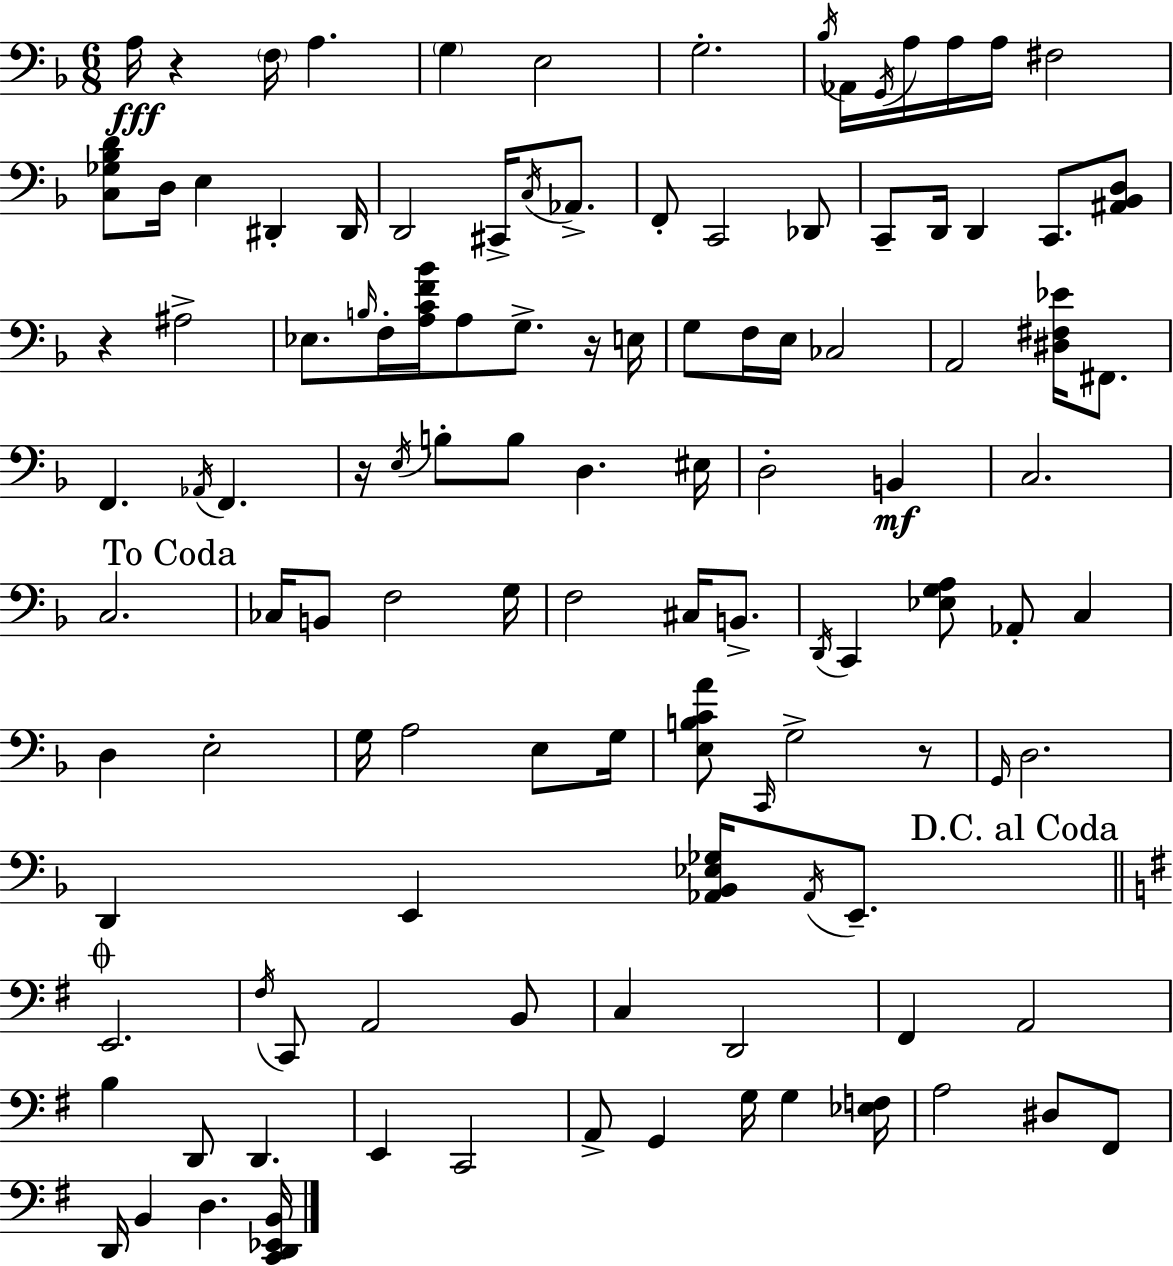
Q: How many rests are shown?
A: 5